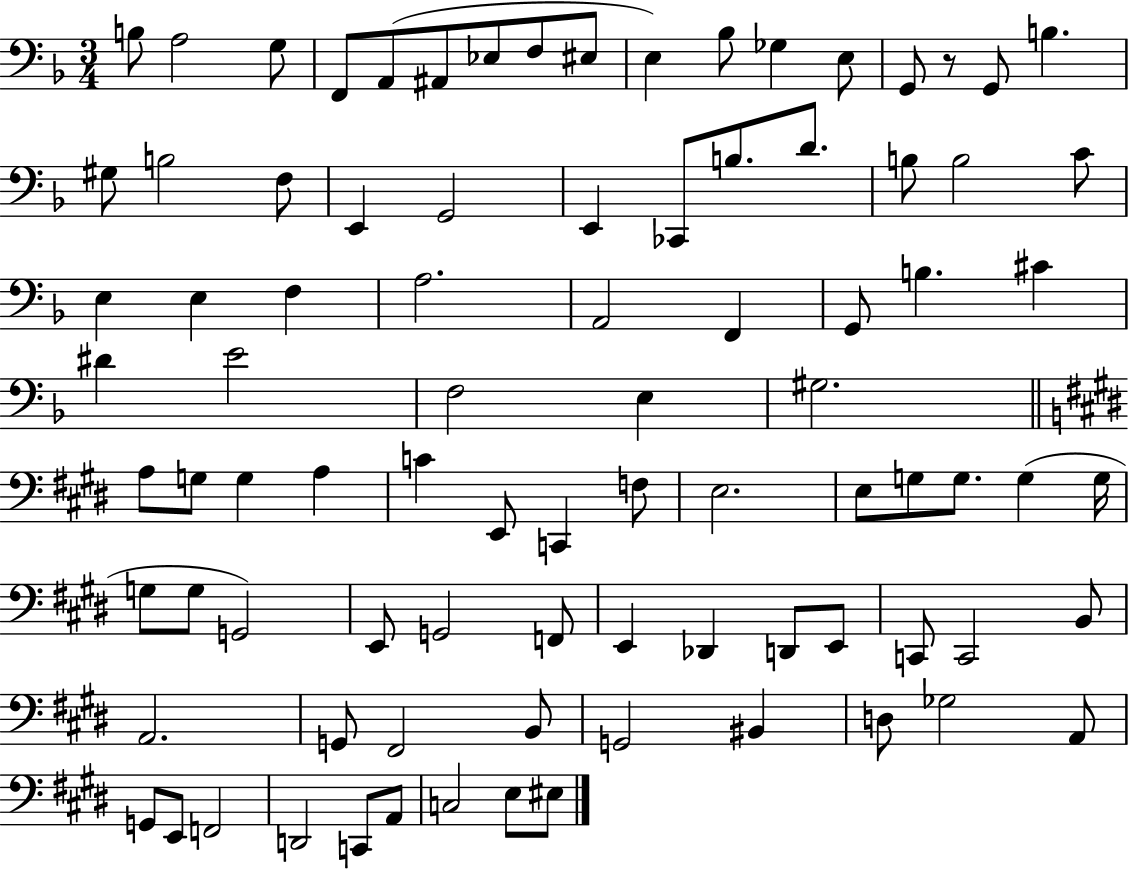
B3/e A3/h G3/e F2/e A2/e A#2/e Eb3/e F3/e E#3/e E3/q Bb3/e Gb3/q E3/e G2/e R/e G2/e B3/q. G#3/e B3/h F3/e E2/q G2/h E2/q Cb2/e B3/e. D4/e. B3/e B3/h C4/e E3/q E3/q F3/q A3/h. A2/h F2/q G2/e B3/q. C#4/q D#4/q E4/h F3/h E3/q G#3/h. A3/e G3/e G3/q A3/q C4/q E2/e C2/q F3/e E3/h. E3/e G3/e G3/e. G3/q G3/s G3/e G3/e G2/h E2/e G2/h F2/e E2/q Db2/q D2/e E2/e C2/e C2/h B2/e A2/h. G2/e F#2/h B2/e G2/h B#2/q D3/e Gb3/h A2/e G2/e E2/e F2/h D2/h C2/e A2/e C3/h E3/e E#3/e